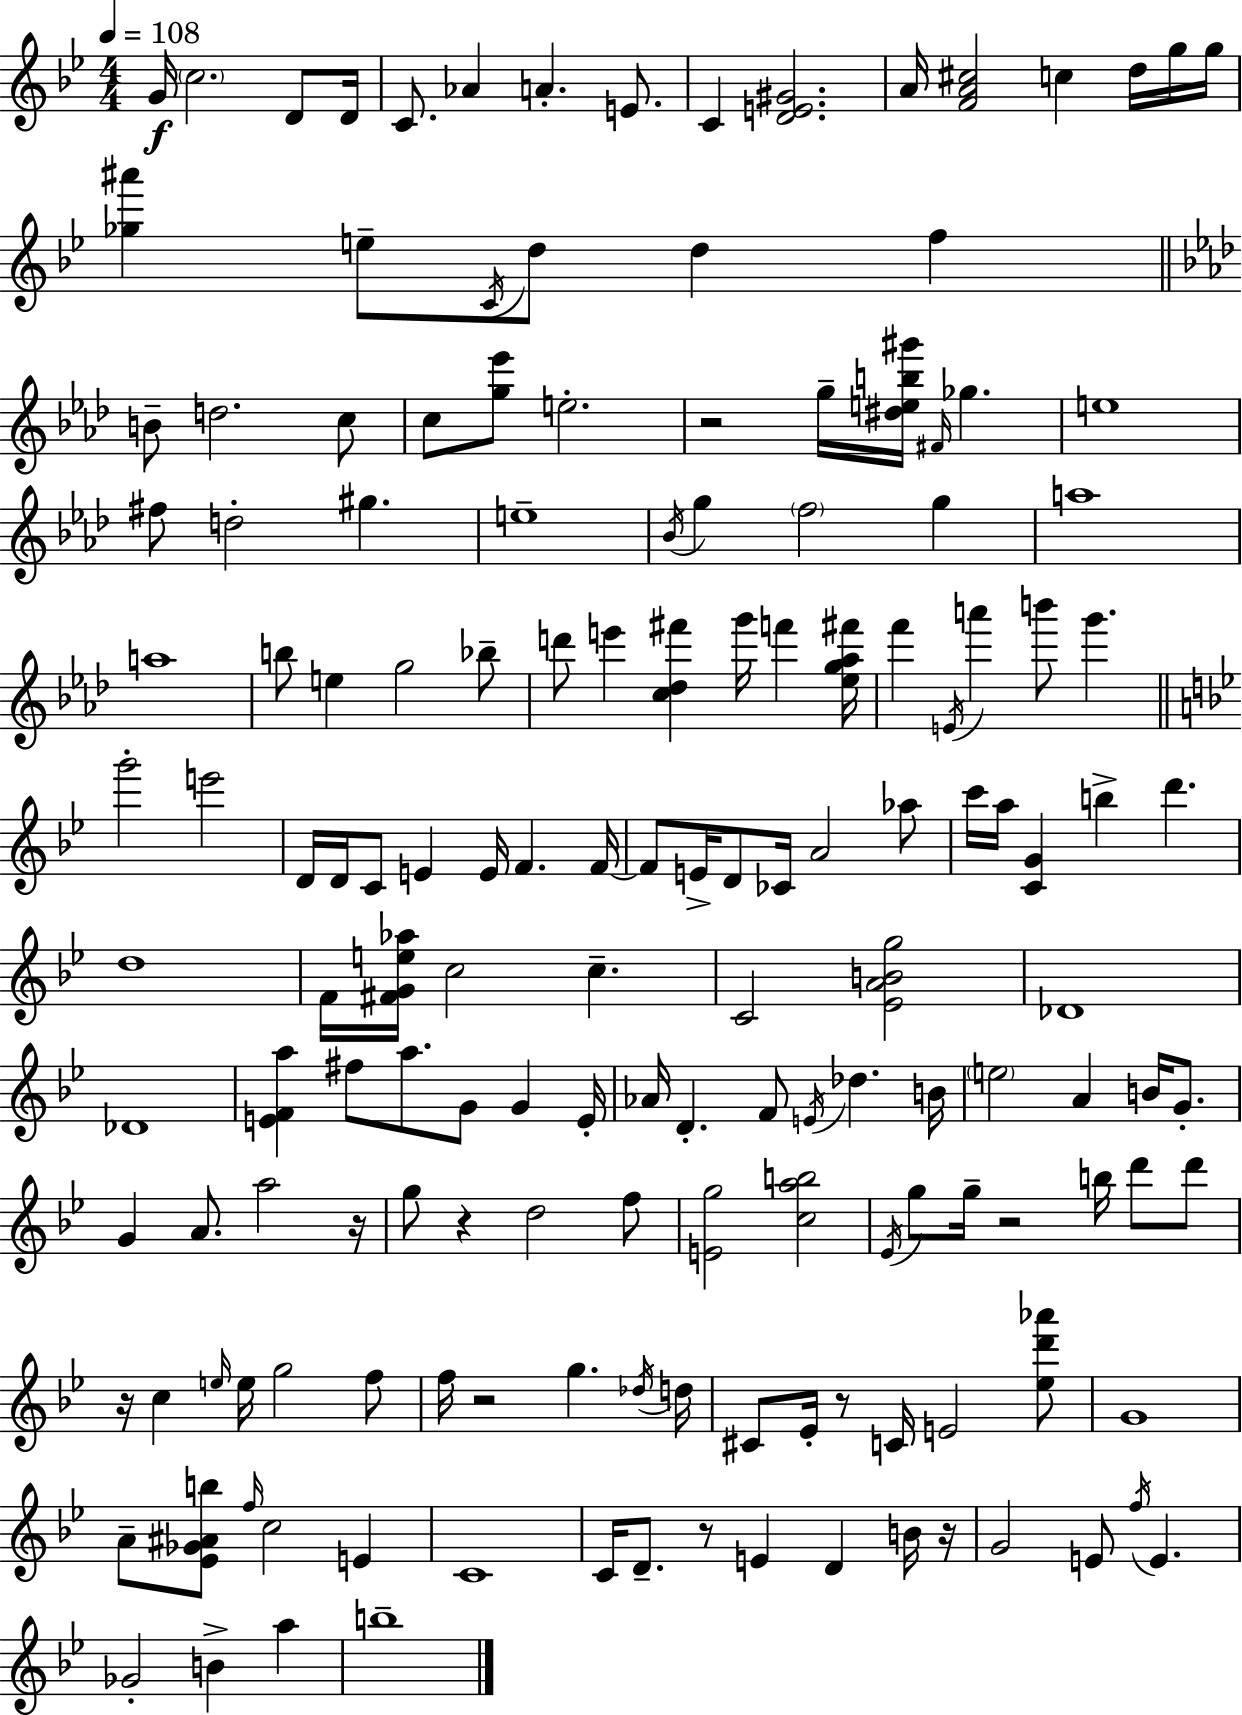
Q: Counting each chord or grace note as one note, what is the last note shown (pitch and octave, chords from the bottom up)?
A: B5